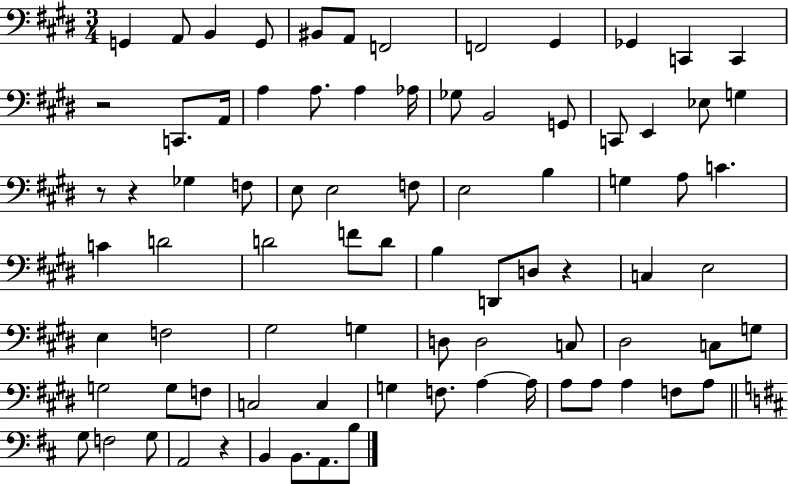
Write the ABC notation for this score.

X:1
T:
M:3/4
L:1/8
K:E clef=bass
=G,,2 A,, B,,2 =G,, | ^B,, A,, =F,,4 | =F,,4 G,,2 | _G,,2 =C,,2 =C,,2 |
z4 =C,,3/2 A,,/2 | A,2 A,3/2 A,2 _A,/2 | _G, B,,4 =G,, | =C,, E,,2 _E, =G,2 |
z z2 _G,2 =F, | E, E,4 =F, | E,4 B,2 | =G,2 A, =C3 |
=C2 =D4 | =D4 =F =D | B,2 =D,, =D, z2 | =C,2 E,4 |
E,2 =F,4 | G,4 =G,2 | =D, =D,4 =C, | D,4 =C, =G, |
=G,4 =G, =F, | =C,4 =C,2 | =G,2 =F,3/2 A,2- A,/2 | A, A, A,2 =F, A, ||
K:D clef=bass
G, =F,4 G, | A,,4 z2 | B,,2 B,,3/2 A,,3/2 B, |]